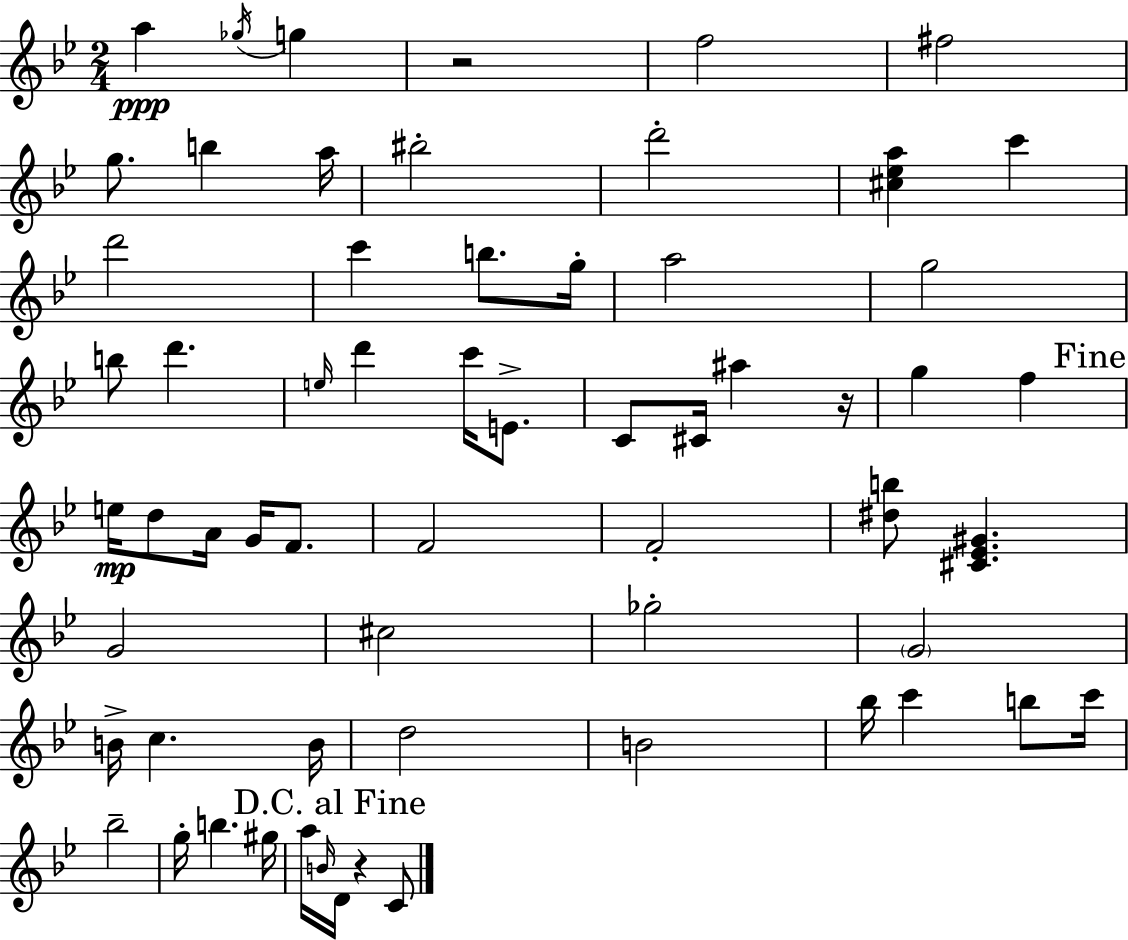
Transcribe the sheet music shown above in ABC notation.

X:1
T:
M:2/4
L:1/8
K:Gm
!ppp!a2 {/_g/2} =g2 | z4 | f4 | ^f4 |
g3/2 =b2 a/2 | .^b4 | .d'4 | [^cea]2 =c'2 |
d'4 | c'2 =b3/2 .g/2 | a4 | g4 |
=b d'3 | {=e/2} d'2 c'/2 !accent!=E3/2 | C ^C/2 ^a2 z/2 | g2 f2 "^Fine"|
!mp!=e/2 d A/2 G/2 F3/2 | F4 | .F4 | [^d=b] [^CE^G]3 |
G4 | ^c4 | ._g4 | G4 |
!accent!=B/2 c3 =B/2 | d4 | =B4 | b/2 c'2 =b c'/2 |
!tenuto!b4 | .g/2 =b3 ^g/2 | a/2 {=B/2} D/2 z2 C "^D.C. al Fine"|]